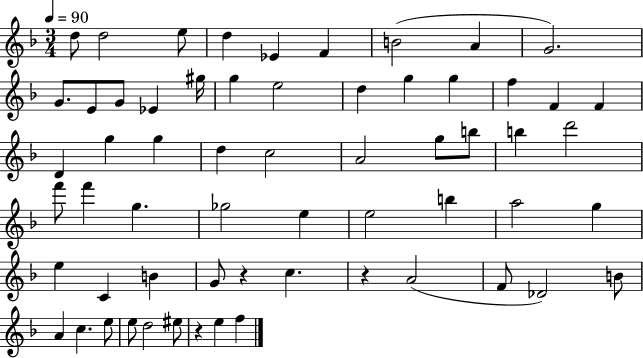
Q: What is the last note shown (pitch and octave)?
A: F5